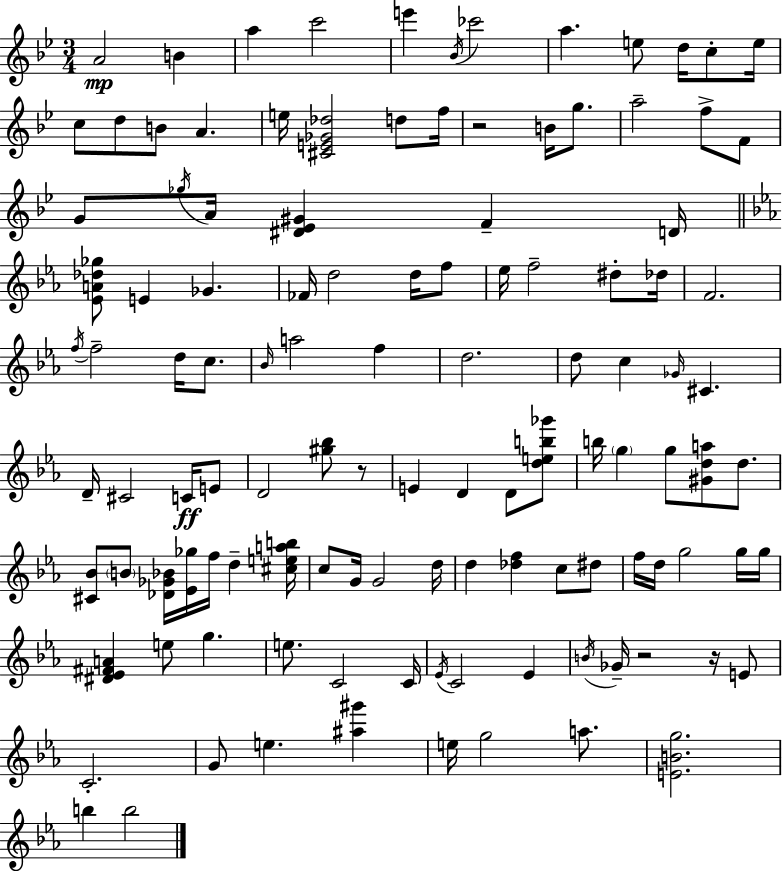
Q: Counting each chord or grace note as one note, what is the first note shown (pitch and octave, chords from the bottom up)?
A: A4